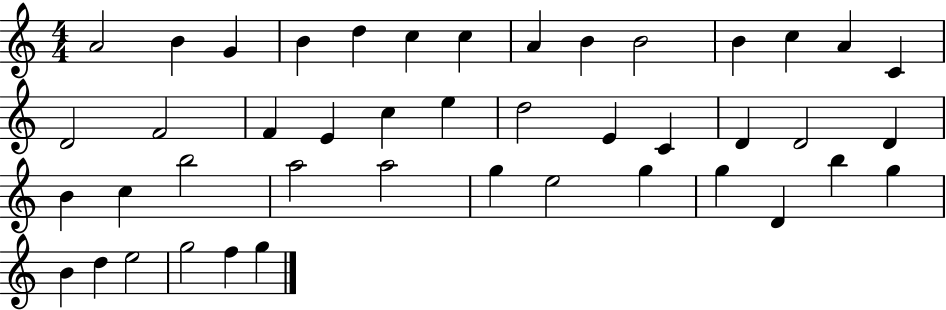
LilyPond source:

{
  \clef treble
  \numericTimeSignature
  \time 4/4
  \key c \major
  a'2 b'4 g'4 | b'4 d''4 c''4 c''4 | a'4 b'4 b'2 | b'4 c''4 a'4 c'4 | \break d'2 f'2 | f'4 e'4 c''4 e''4 | d''2 e'4 c'4 | d'4 d'2 d'4 | \break b'4 c''4 b''2 | a''2 a''2 | g''4 e''2 g''4 | g''4 d'4 b''4 g''4 | \break b'4 d''4 e''2 | g''2 f''4 g''4 | \bar "|."
}